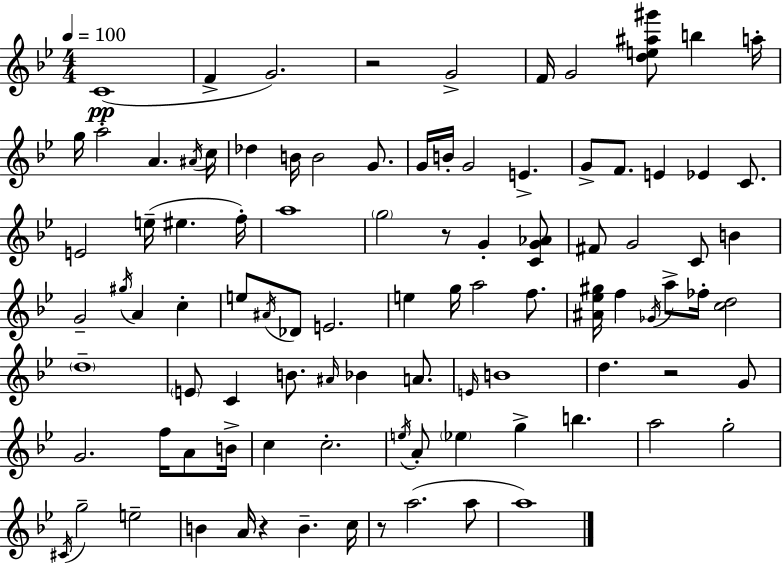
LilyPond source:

{
  \clef treble
  \numericTimeSignature
  \time 4/4
  \key g \minor
  \tempo 4 = 100
  c'1(\pp | f'4-> g'2.) | r2 g'2-> | f'16 g'2 <d'' e'' ais'' gis'''>8 b''4 a''16-. | \break g''16 a''2-. a'4. \acciaccatura { ais'16 } c''16 | des''4 b'16 b'2 g'8. | g'16 b'16-. g'2 e'4.-> | g'8-> f'8. e'4 ees'4 c'8. | \break e'2 e''16--( eis''4. f''16-.) | a''1 | \parenthesize g''2 r8 g'4-. <c' g' aes'>8 | fis'8 g'2 c'8 b'4 | \break g'2-- \acciaccatura { gis''16 } a'4 c''4-. | e''8 \acciaccatura { ais'16 } des'8 e'2. | e''4 g''16 a''2 f''8. | <ais' ees'' gis''>16 f''4 \acciaccatura { ges'16 } a''8-> fes''16-. <c'' d''>2 | \break \parenthesize d''1-- | \parenthesize e'8 c'4 b'8. \grace { ais'16 } bes'4 a'8. | \grace { e'16 } b'1 | d''4. r2 g'8 | \break g'2. f''16 a'8 b'16-> | c''4 c''2.-. | \acciaccatura { e''16 } a'8-. \parenthesize ees''4 g''4-> b''4. | a''2 g''2-. | \break \acciaccatura { cis'16 } g''2-- e''2-- | b'4 a'16 r4 b'4.-- c''16 | r8 a''2.( a''8 | a''1) | \break \bar "|."
}